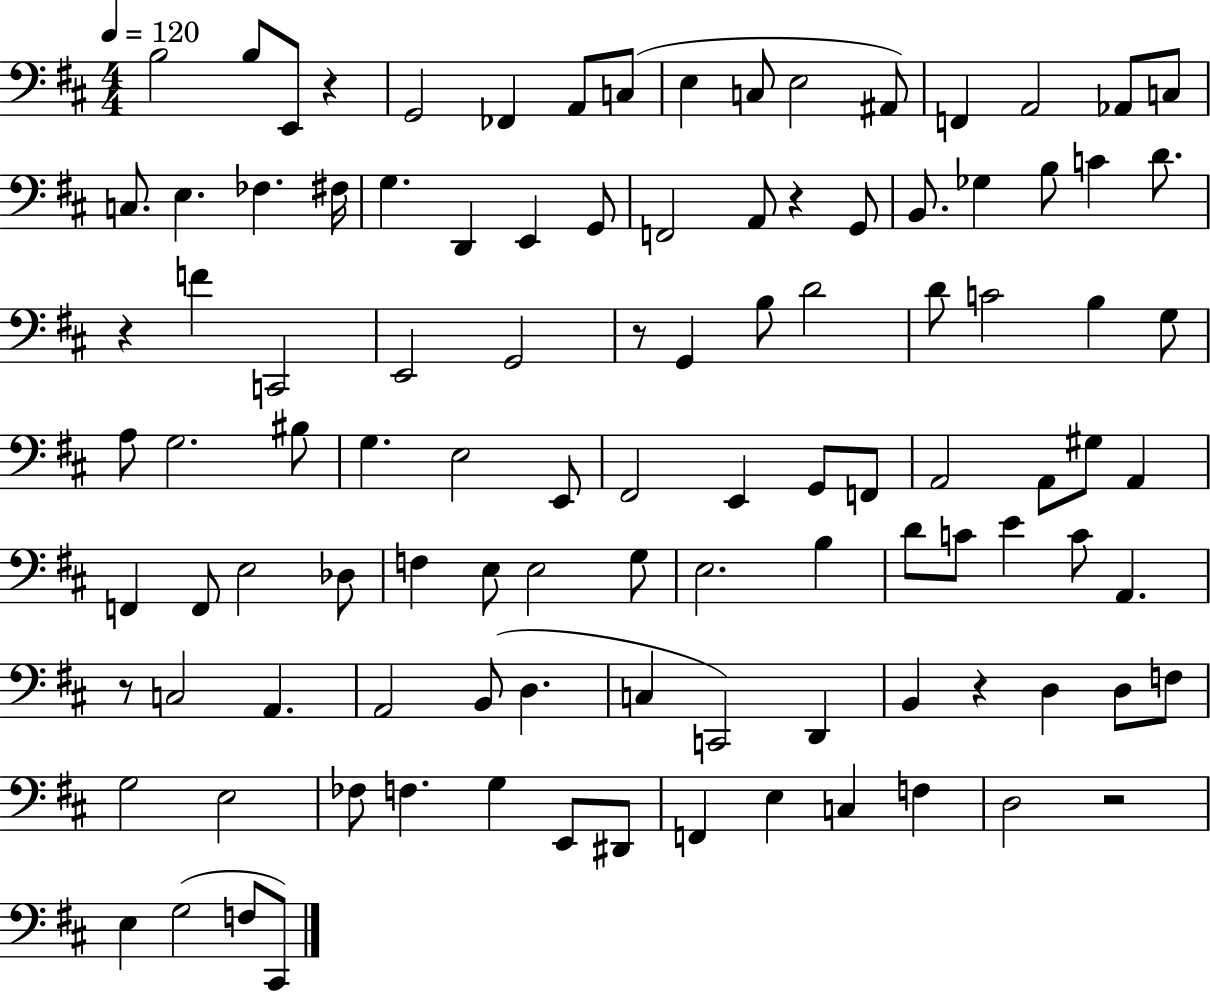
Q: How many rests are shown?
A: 7